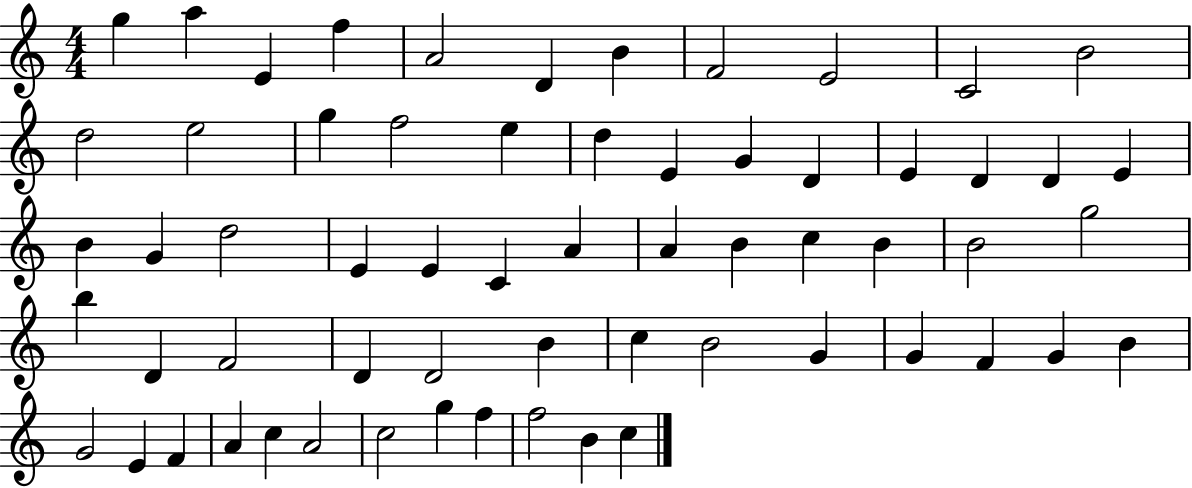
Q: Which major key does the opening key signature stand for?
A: C major